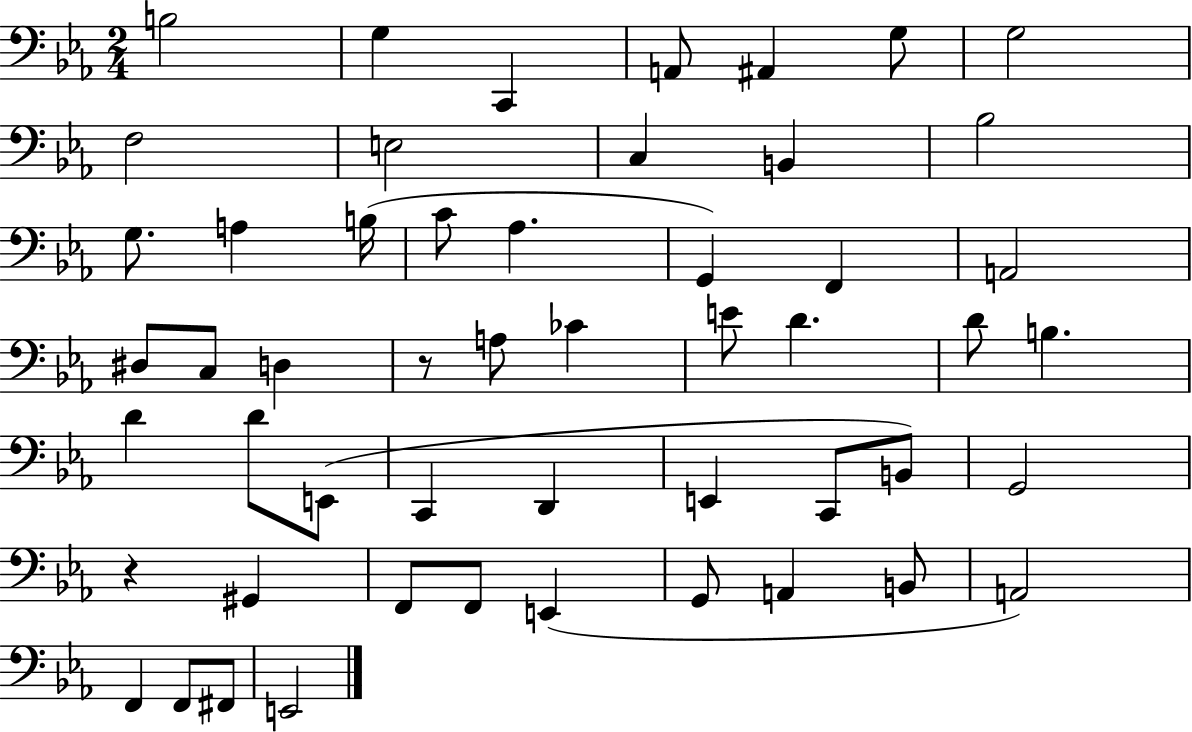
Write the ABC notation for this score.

X:1
T:
M:2/4
L:1/8
K:Eb clef=bass
=B,4 | G,2 C,,2 | =A,, ^A,,2 G, | G,4 |
F,4 | =E,4 | C,2 =B,,2 | B,4 |
G,3/2 =A,2 (=B,/2 | C A,3 | G,,2) F,,2 | =A,,4 |
^D, C, =D,2 | z =A, _C2 | =E D3 | D =B,3 |
D2 D (=E,, | C,,2 D,,2 | =E,,2 C,, =B,,) | G,,4 |
z2 ^G,,2 | F,, F,, (=E,,2 | G,, =A,,2 =B,, | =A,,4) |
F,,2 F,, ^F,, | =E,,4 |]